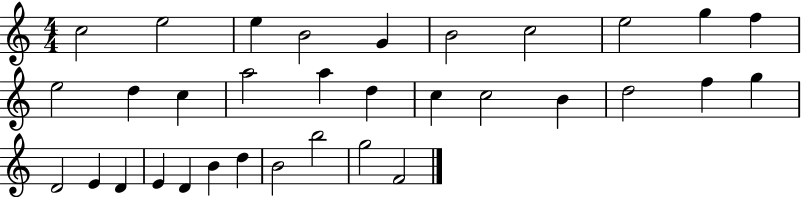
{
  \clef treble
  \numericTimeSignature
  \time 4/4
  \key c \major
  c''2 e''2 | e''4 b'2 g'4 | b'2 c''2 | e''2 g''4 f''4 | \break e''2 d''4 c''4 | a''2 a''4 d''4 | c''4 c''2 b'4 | d''2 f''4 g''4 | \break d'2 e'4 d'4 | e'4 d'4 b'4 d''4 | b'2 b''2 | g''2 f'2 | \break \bar "|."
}